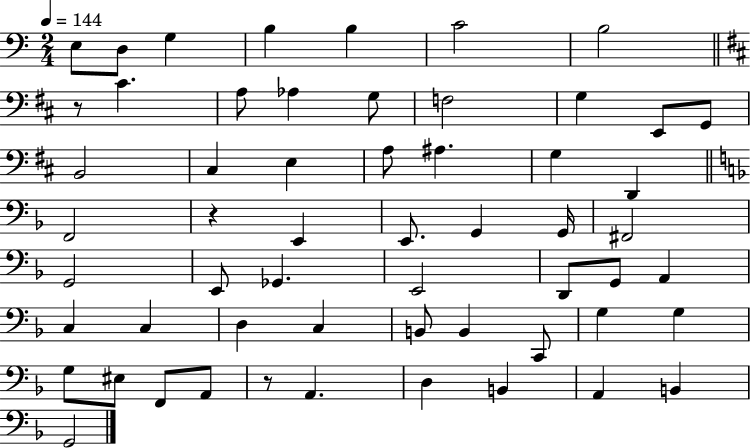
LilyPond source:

{
  \clef bass
  \numericTimeSignature
  \time 2/4
  \key c \major
  \tempo 4 = 144
  e8 d8 g4 | b4 b4 | c'2 | b2 | \break \bar "||" \break \key d \major r8 cis'4. | a8 aes4 g8 | f2 | g4 e,8 g,8 | \break b,2 | cis4 e4 | a8 ais4. | g4 d,4 | \break \bar "||" \break \key f \major f,2 | r4 e,4 | e,8. g,4 g,16 | fis,2 | \break g,2 | e,8 ges,4. | e,2 | d,8 g,8 a,4 | \break c4 c4 | d4 c4 | b,8 b,4 c,8 | g4 g4 | \break g8 eis8 f,8 a,8 | r8 a,4. | d4 b,4 | a,4 b,4 | \break g,2 | \bar "|."
}